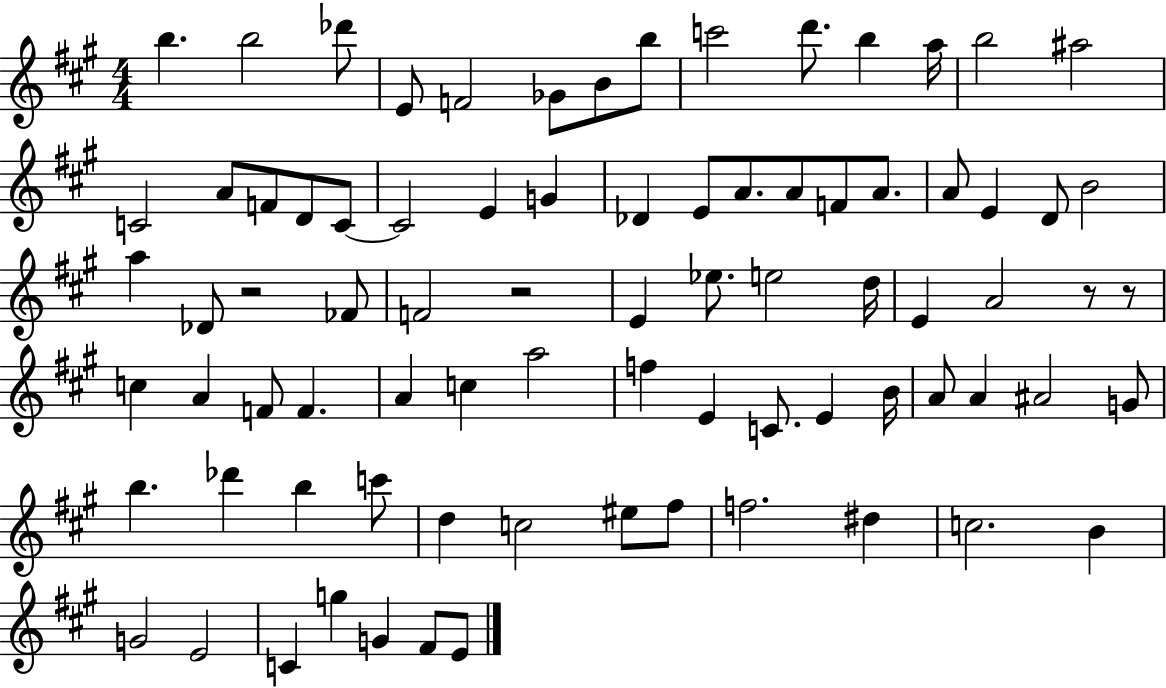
{
  \clef treble
  \numericTimeSignature
  \time 4/4
  \key a \major
  b''4. b''2 des'''8 | e'8 f'2 ges'8 b'8 b''8 | c'''2 d'''8. b''4 a''16 | b''2 ais''2 | \break c'2 a'8 f'8 d'8 c'8~ | c'2 e'4 g'4 | des'4 e'8 a'8. a'8 f'8 a'8. | a'8 e'4 d'8 b'2 | \break a''4 des'8 r2 fes'8 | f'2 r2 | e'4 ees''8. e''2 d''16 | e'4 a'2 r8 r8 | \break c''4 a'4 f'8 f'4. | a'4 c''4 a''2 | f''4 e'4 c'8. e'4 b'16 | a'8 a'4 ais'2 g'8 | \break b''4. des'''4 b''4 c'''8 | d''4 c''2 eis''8 fis''8 | f''2. dis''4 | c''2. b'4 | \break g'2 e'2 | c'4 g''4 g'4 fis'8 e'8 | \bar "|."
}